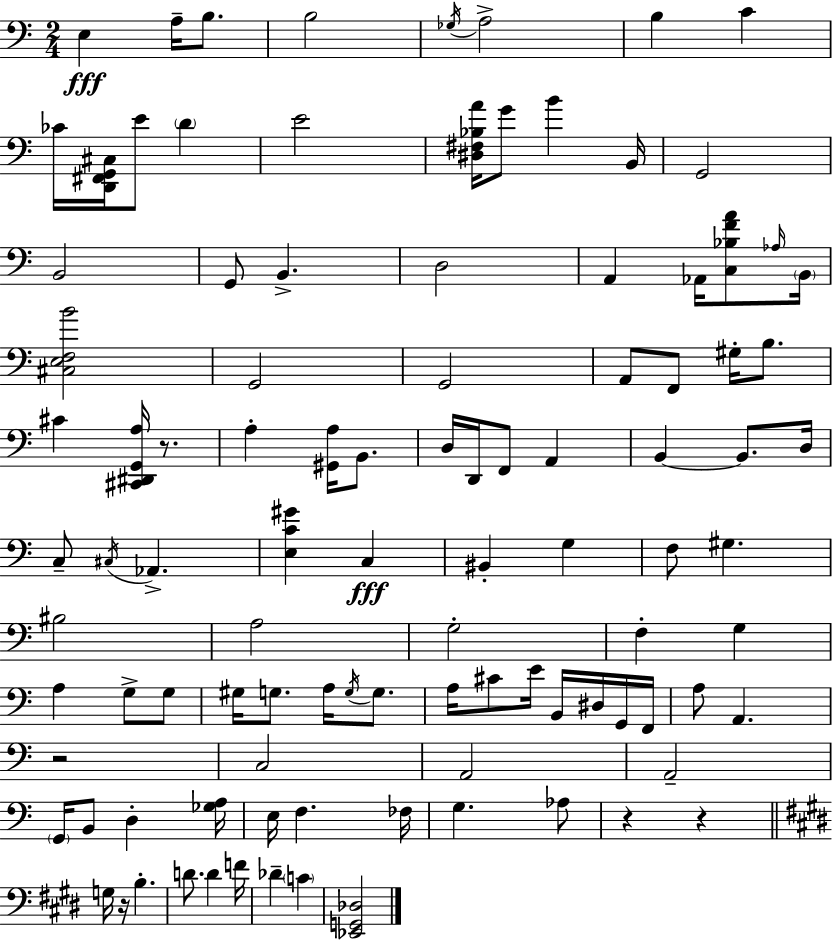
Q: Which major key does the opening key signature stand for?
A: C major